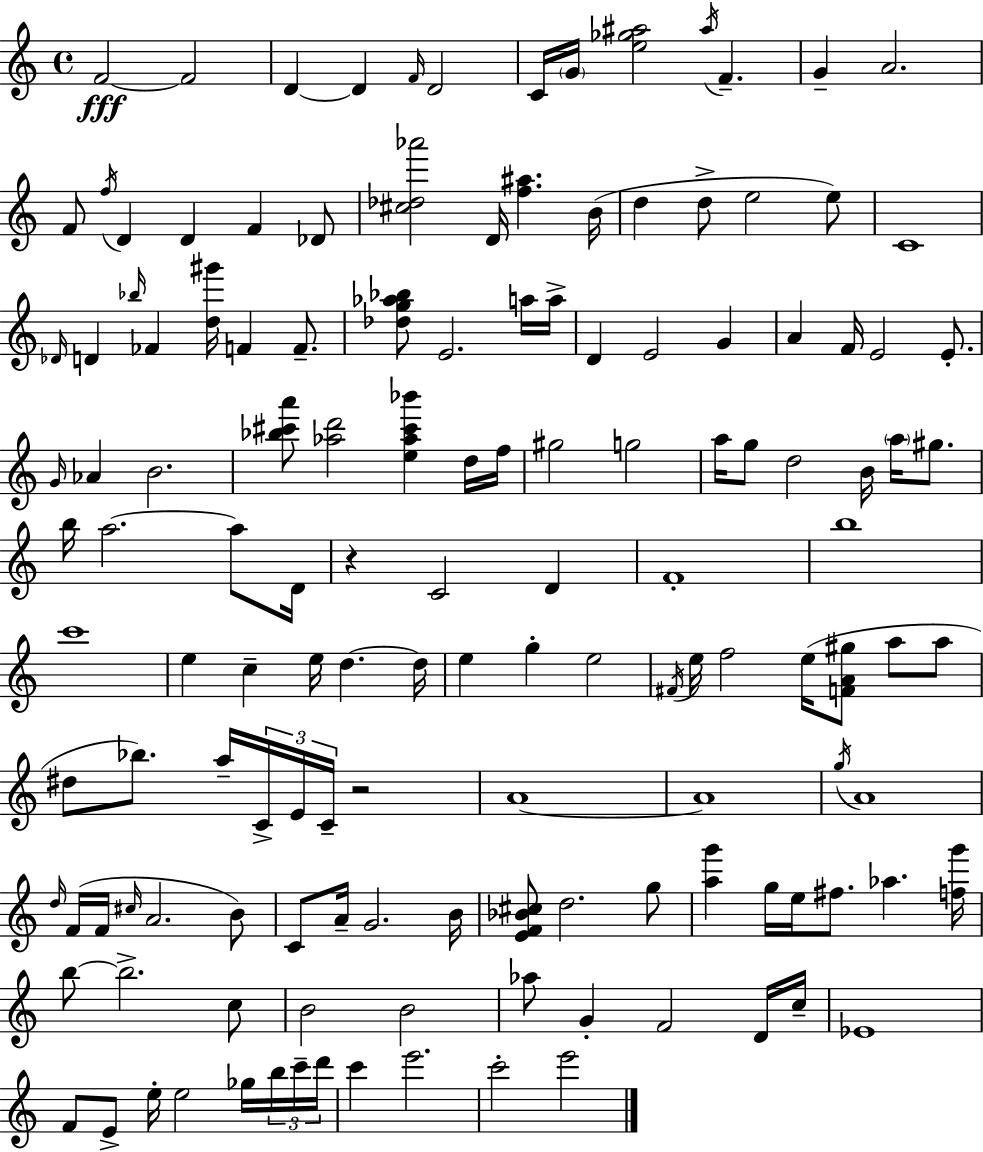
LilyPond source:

{
  \clef treble
  \time 4/4
  \defaultTimeSignature
  \key c \major
  f'2~\fff f'2 | d'4~ d'4 \grace { f'16 } d'2 | c'16 \parenthesize g'16 <e'' ges'' ais''>2 \acciaccatura { ais''16 } f'4.-- | g'4-- a'2. | \break f'8 \acciaccatura { f''16 } d'4 d'4 f'4 des'8 | <cis'' des'' aes'''>2 d'16 <f'' ais''>4. b'16( | d''4 d''8-> e''2 e''8) | c'1 | \break \grace { des'16 } d'4 \grace { bes''16 } fes'4 <d'' gis'''>16 f'4 f'8.-- | <des'' g'' aes'' bes''>8 e'2. a''16 a''16-> | d'4 e'2 g'4 | a'4 f'16 e'2 e'8.-. | \break \grace { g'16 } aes'4 b'2. | <bes'' cis''' a'''>8 <aes'' d'''>2 <e'' aes'' cis''' bes'''>4 d''16 f''16 | gis''2 g''2 | a''16 g''8 d''2 b'16 \parenthesize a''16 gis''8. | \break b''16 a''2.~ a''8 d'16 | r4 c'2 d'4 | f'1-. | b''1 | \break c'''1 | e''4 c''4-- e''16 d''4.~ d''16 | e''4 g''4-. e''2 | \acciaccatura { fis'16 } e''16 f''2 e''16( <f' a' gis''>8 a''8 a''8 | \break dis''8 bes''8.) a''16-- \tuplet 3/2 { c'16-> e'16 c'16-- } r2 | a'1~ | a'1 | \acciaccatura { g''16 } a'1 | \break \grace { d''16 }( f'16 f'16 \grace { cis''16 } a'2. b'8) | c'8 a'16-- g'2. b'16 | <e' f' bes' cis''>8 d''2. g''8 | <a'' g'''>4 g''16 e''16 fis''8. aes''4. <f'' g'''>16 | \break b''8~ b''2.-> c''8 | b'2 b'2 | aes''8 g'4-. f'2 d'16 c''16-- | ees'1 | \break f'8 e'8-> e''16-. e''2 ges''16 \tuplet 3/2 { b''16 c'''16-- d'''16 } | c'''4 e'''2. | c'''2-. e'''2 | \bar "|."
}